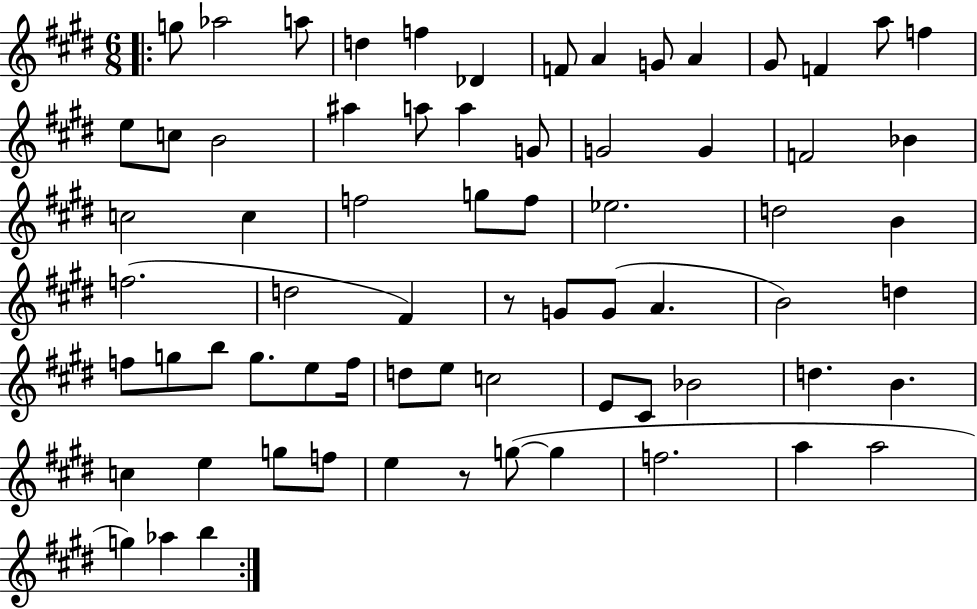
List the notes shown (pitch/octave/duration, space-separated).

G5/e Ab5/h A5/e D5/q F5/q Db4/q F4/e A4/q G4/e A4/q G#4/e F4/q A5/e F5/q E5/e C5/e B4/h A#5/q A5/e A5/q G4/e G4/h G4/q F4/h Bb4/q C5/h C5/q F5/h G5/e F5/e Eb5/h. D5/h B4/q F5/h. D5/h F#4/q R/e G4/e G4/e A4/q. B4/h D5/q F5/e G5/e B5/e G5/e. E5/e F5/s D5/e E5/e C5/h E4/e C#4/e Bb4/h D5/q. B4/q. C5/q E5/q G5/e F5/e E5/q R/e G5/e G5/q F5/h. A5/q A5/h G5/q Ab5/q B5/q